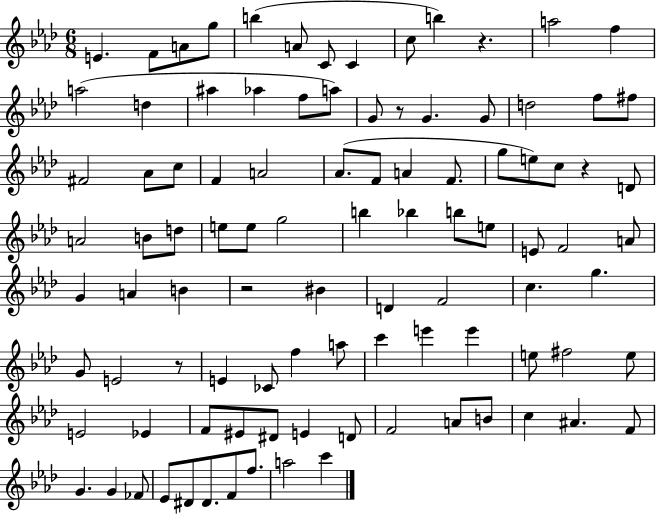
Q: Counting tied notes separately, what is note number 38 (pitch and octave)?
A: A4